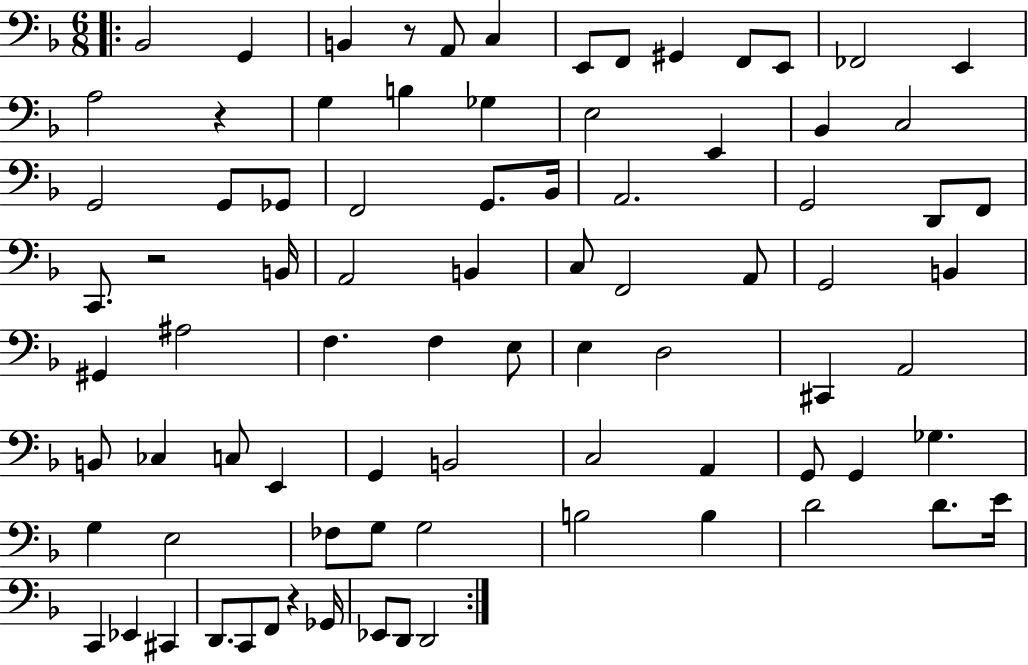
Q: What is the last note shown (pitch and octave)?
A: D2